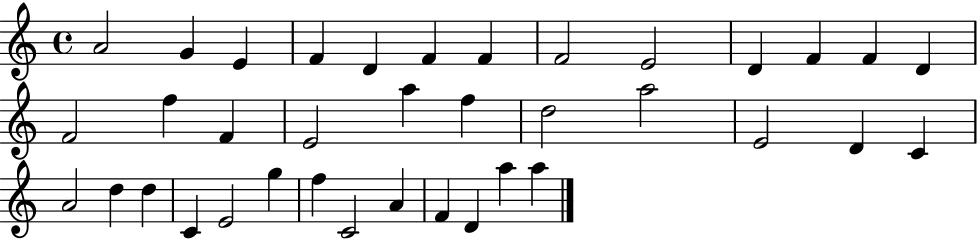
X:1
T:
M:C
L:1/8
K:C
A4 G2 E2 | F2 D2 F2 F2 | F4 E4 | D2 F2 F2 D2 |
F4 f2 F2 | E4 a2 f2 | d4 a4 | E4 D2 C2 |
A4 d2 d2 | C2 E4 g2 | f2 C4 A2 | F2 D2 a2 a2 |]